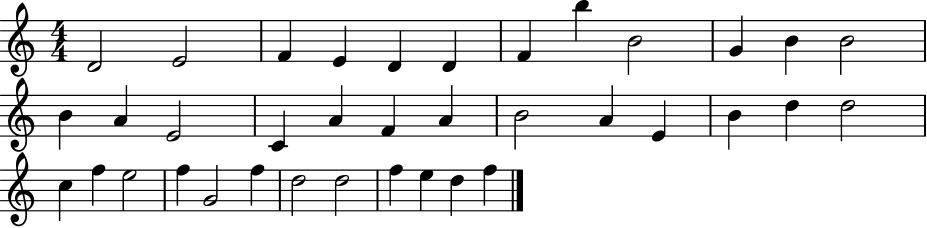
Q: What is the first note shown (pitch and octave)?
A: D4